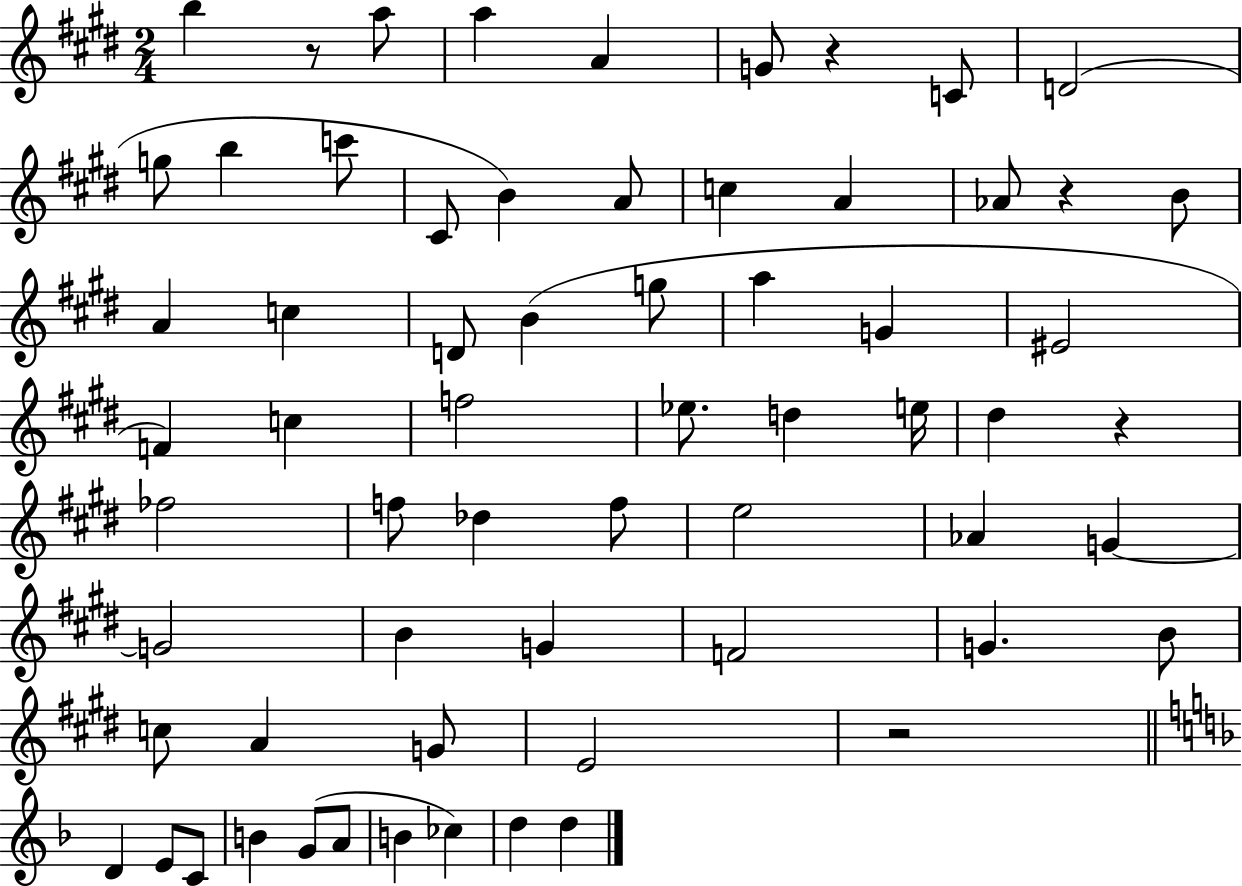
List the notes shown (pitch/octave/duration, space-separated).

B5/q R/e A5/e A5/q A4/q G4/e R/q C4/e D4/h G5/e B5/q C6/e C#4/e B4/q A4/e C5/q A4/q Ab4/e R/q B4/e A4/q C5/q D4/e B4/q G5/e A5/q G4/q E#4/h F4/q C5/q F5/h Eb5/e. D5/q E5/s D#5/q R/q Fb5/h F5/e Db5/q F5/e E5/h Ab4/q G4/q G4/h B4/q G4/q F4/h G4/q. B4/e C5/e A4/q G4/e E4/h R/h D4/q E4/e C4/e B4/q G4/e A4/e B4/q Cb5/q D5/q D5/q